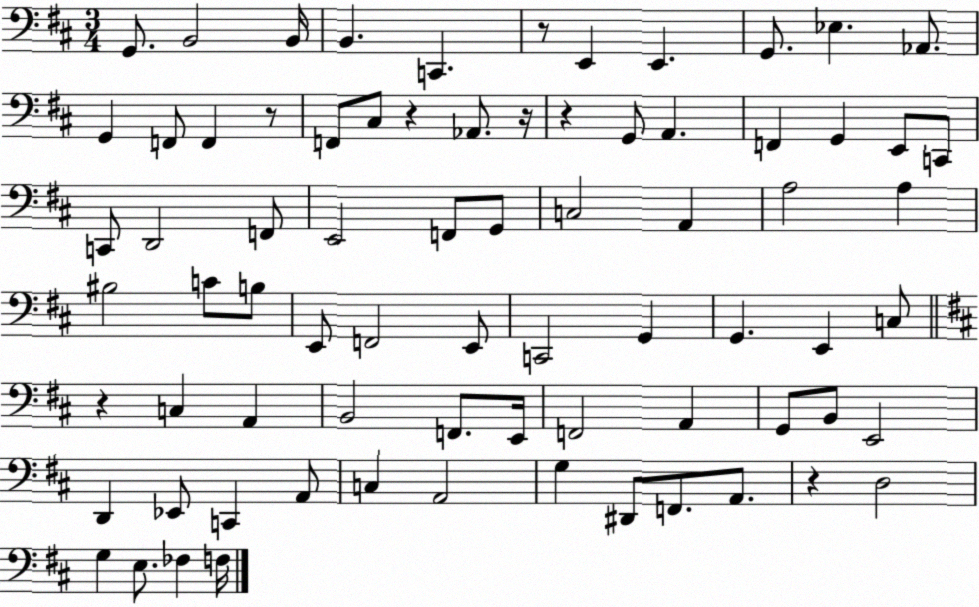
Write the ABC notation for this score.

X:1
T:
M:3/4
L:1/8
K:D clef=bass
G,,3/2 B,,4 B,,/2 | B,,3 =C,,3 | z E,,2 E,,3 | G,,3/2 _E,3 _A,,3/2 |
G,,2 =F,, =F,,2 z | =F,, C, z2 _A,,3/2 z/2 | z2 G,, A,,3 | =F,,2 G,,2 E,, =C,, |
=C,, D,,4 =F,, | E,,4 =F,, G,, | =C,4 A,,2 | A,4 A,2 |
^B,4 =C =B, | E,, =F,,4 E,, | =C,,4 G,,2 | G,,3 E,,2 =C, ||
K:D clef=bass
z2 =C,2 A,,2 | B,,4 =F,,3/2 E,,/2 | =F,,4 A,,2 | G,, B,, E,,4 |
D,,2 _E,, =C,,2 A,, | =C,2 A,,4 | G,2 ^D,, =F,,3/2 A,,3/2 | z2 D,4 |
G,2 E,3/2 _F,2 =F,/2 |]